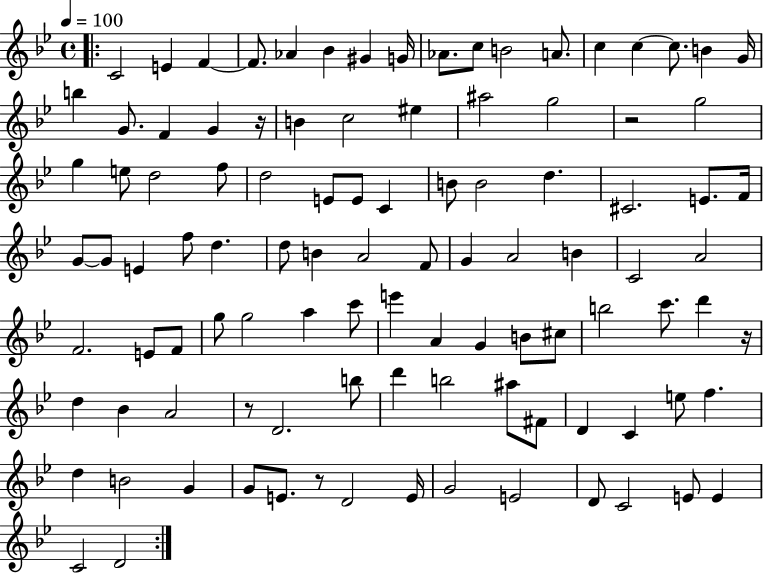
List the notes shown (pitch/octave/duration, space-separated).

C4/h E4/q F4/q F4/e. Ab4/q Bb4/q G#4/q G4/s Ab4/e. C5/e B4/h A4/e. C5/q C5/q C5/e. B4/q G4/s B5/q G4/e. F4/q G4/q R/s B4/q C5/h E#5/q A#5/h G5/h R/h G5/h G5/q E5/e D5/h F5/e D5/h E4/e E4/e C4/q B4/e B4/h D5/q. C#4/h. E4/e. F4/s G4/e G4/e E4/q F5/e D5/q. D5/e B4/q A4/h F4/e G4/q A4/h B4/q C4/h A4/h F4/h. E4/e F4/e G5/e G5/h A5/q C6/e E6/q A4/q G4/q B4/e C#5/e B5/h C6/e. D6/q R/s D5/q Bb4/q A4/h R/e D4/h. B5/e D6/q B5/h A#5/e F#4/e D4/q C4/q E5/e F5/q. D5/q B4/h G4/q G4/e E4/e. R/e D4/h E4/s G4/h E4/h D4/e C4/h E4/e E4/q C4/h D4/h